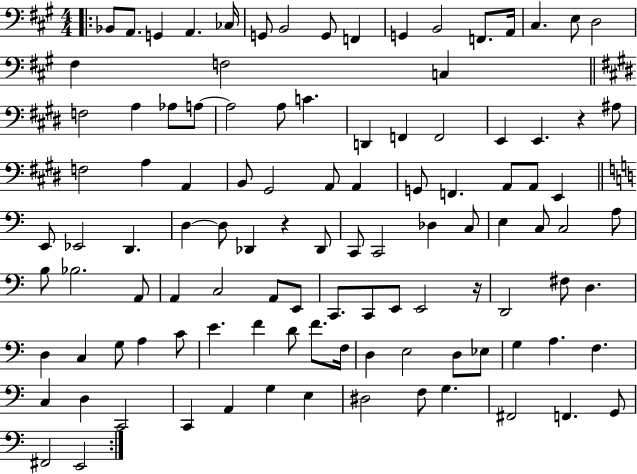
{
  \clef bass
  \numericTimeSignature
  \time 4/4
  \key a \major
  \repeat volta 2 { \bar ".|:" bes,8 a,8. g,4 a,4. ces16 | g,8 b,2 g,8 f,4 | g,4 b,2 f,8. a,16 | cis4. e8 d2 | \break fis4 f2 c4 | \bar "||" \break \key e \major f2 a4 aes8 a8~ | a2 a8 c'4. | d,4 f,4 f,2 | e,4 e,4. r4 ais8 | \break f2 a4 a,4 | b,8 gis,2 a,8 a,4 | g,8 f,4. a,8 a,8 e,4 | \bar "||" \break \key a \minor e,8 ees,2 d,4. | d4~ d8 des,4 r4 des,8 | c,8 c,2 des4 c8 | e4 c8 c2 a8 | \break b8 bes2. a,8 | a,4 c2 a,8 e,8 | c,8. c,8 e,8 e,2 r16 | d,2 fis8 d4. | \break d4 c4 g8 a4 c'8 | e'4. f'4 d'8 f'8. f16 | d4 e2 d8 ees8 | g4 a4. f4. | \break c4 d4 c,2 | c,4 a,4 g4 e4 | dis2 f8 g4. | fis,2 f,4. g,8 | \break fis,2 e,2 | }
}